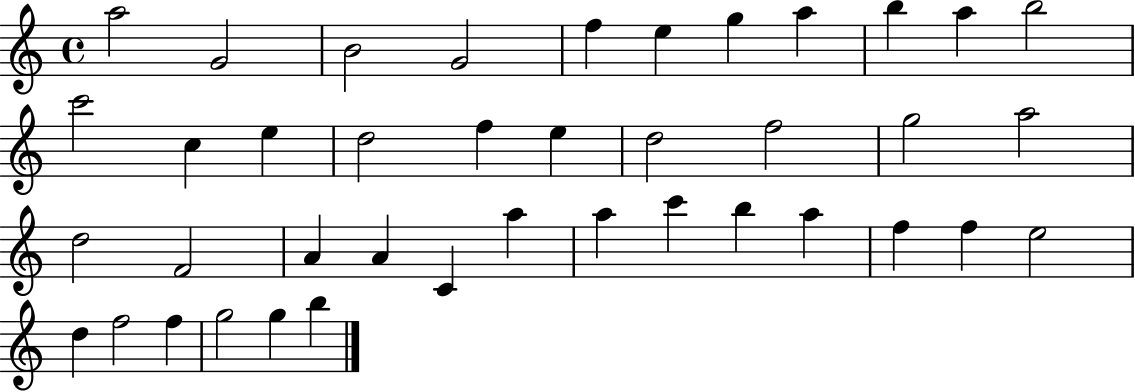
X:1
T:
M:C
L:1/8
K:C
a4 G4 | B4 G4 | f2 e2 g2 a2 | b2 a2 b4 |
c'4 c2 e2 | d4 f2 e2 | d4 f4 | g4 a4 |
d4 F4 | A2 A2 C2 a2 | a2 c'2 b2 a2 | f2 f2 e4 |
d2 f4 f2 | g4 g2 b2 |]